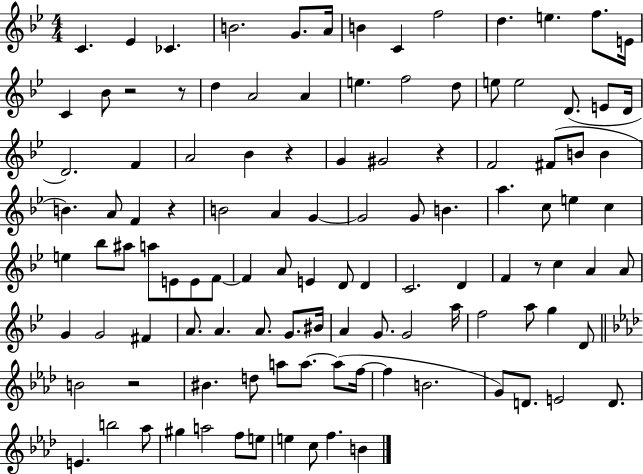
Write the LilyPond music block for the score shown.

{
  \clef treble
  \numericTimeSignature
  \time 4/4
  \key bes \major
  c'4. ees'4 ces'4. | b'2. g'8. a'16 | b'4 c'4 f''2 | d''4. e''4. f''8. e'16 | \break c'4 bes'8 r2 r8 | d''4 a'2 a'4 | e''4. f''2 d''8 | e''8 e''2 d'8.( e'8 d'16 | \break d'2.) f'4 | a'2 bes'4 r4 | g'4 gis'2 r4 | f'2 fis'8( b'8 b'4 | \break b'4.) a'8 f'4 r4 | b'2 a'4 g'4~ | g'2 g'8 b'4. | a''4. c''8 e''4 c''4 | \break e''4 bes''8 ais''8 a''8 e'8 e'8 f'8~ | f'4 a'8 e'4 d'8 d'4 | c'2. d'4 | f'4 r8 c''4 a'4 a'8 | \break g'4 g'2 fis'4 | a'8. a'4. a'8. g'8. bis'16 | a'4 g'8. g'2 a''16 | f''2 a''8 g''4 d'8 | \break \bar "||" \break \key aes \major b'2 r2 | bis'4. d''8 a''8 a''8.~ a''8( f''16~ | f''4 b'2. | g'8) d'8. e'2 d'8. | \break e'4. b''2 aes''8 | gis''4 a''2 f''8 e''8 | e''4 c''8 f''4. b'4 | \bar "|."
}